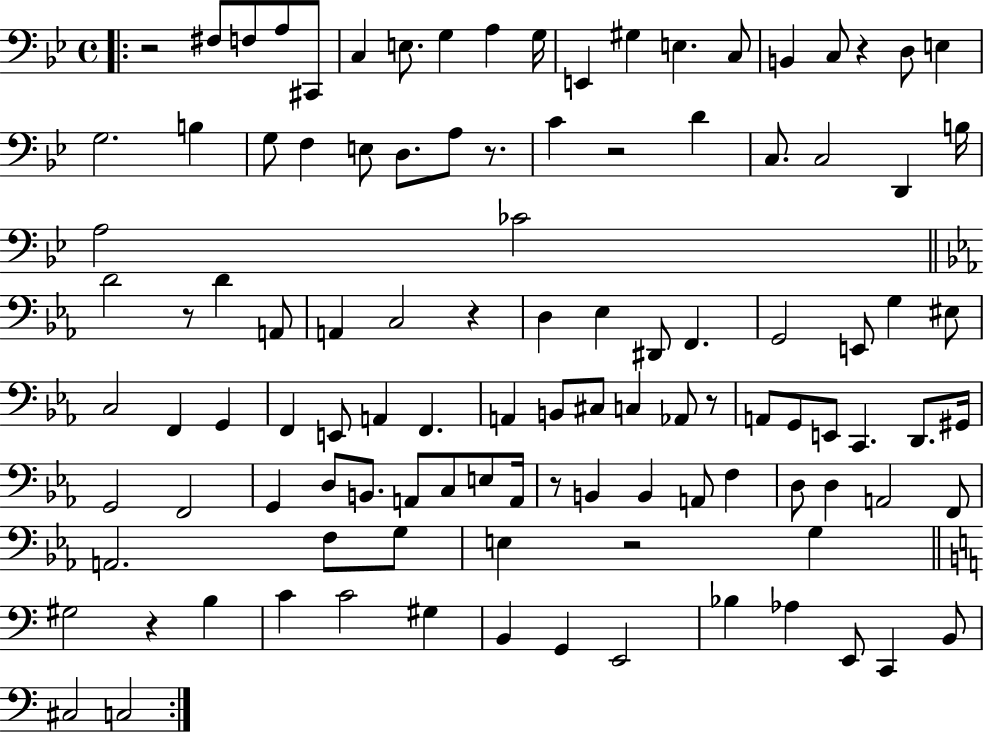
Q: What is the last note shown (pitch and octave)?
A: C3